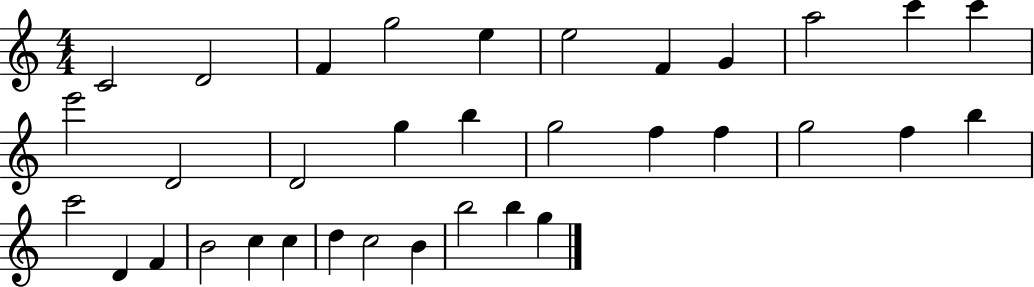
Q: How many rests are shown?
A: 0